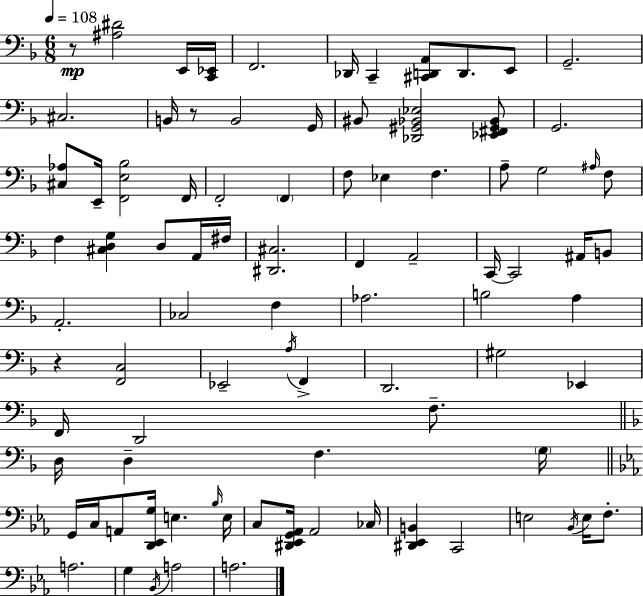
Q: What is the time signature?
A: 6/8